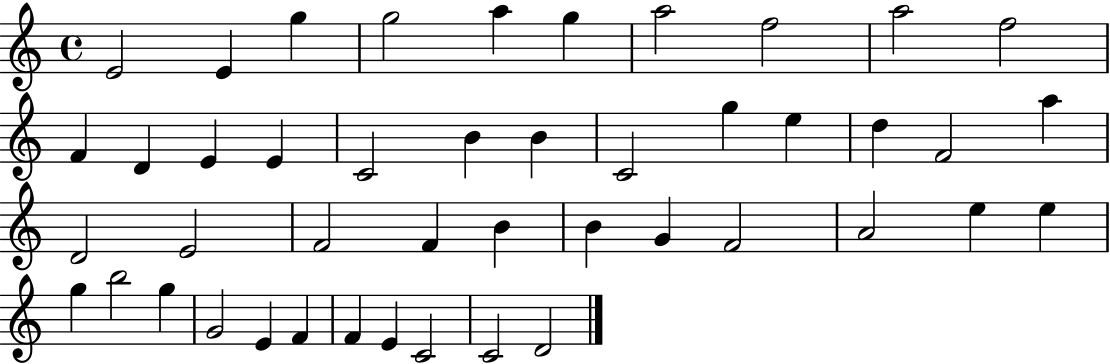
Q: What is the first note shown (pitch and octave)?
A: E4